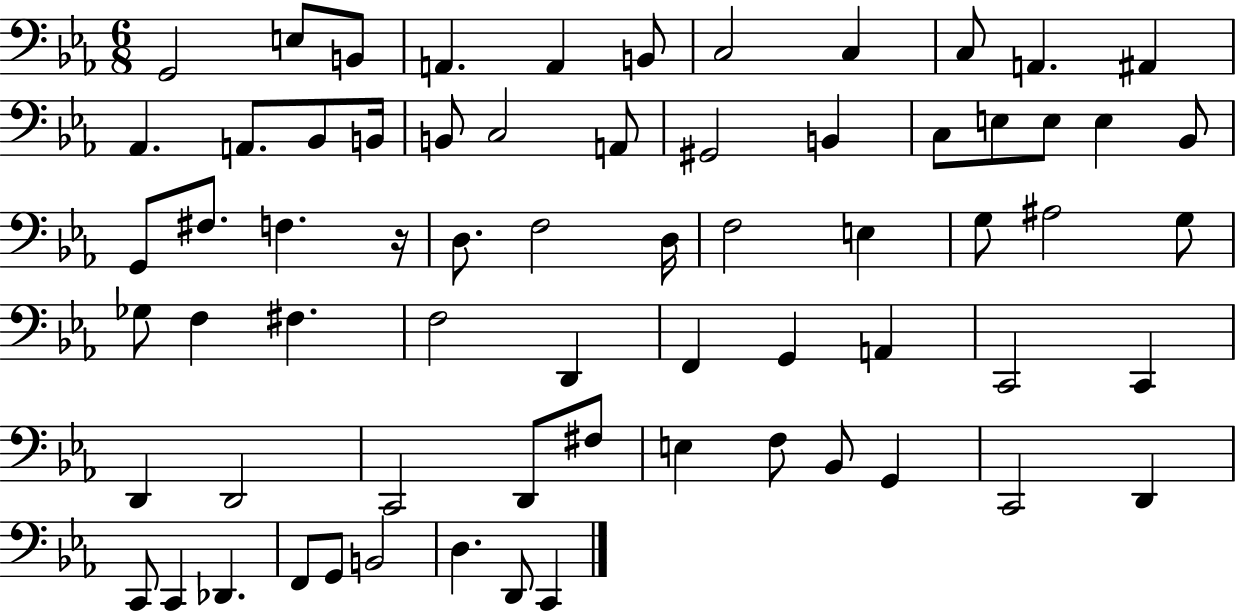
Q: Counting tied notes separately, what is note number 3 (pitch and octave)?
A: B2